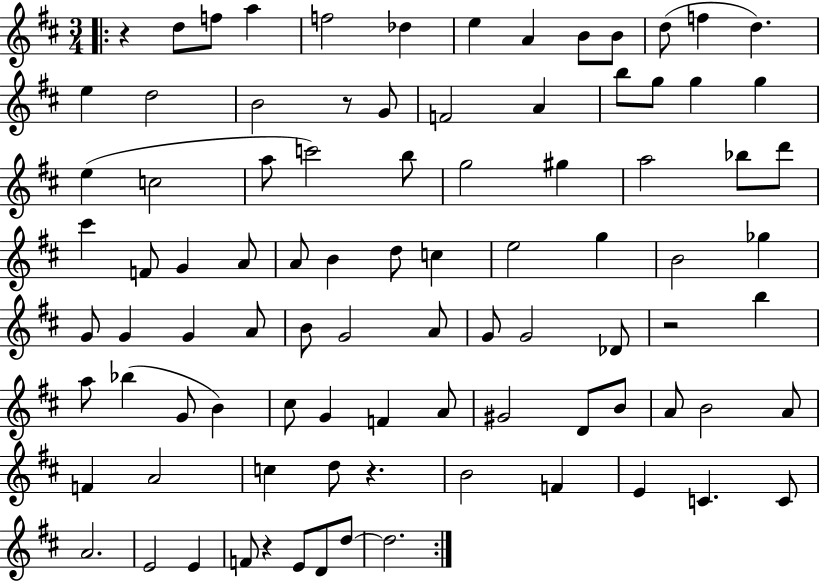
R/q D5/e F5/e A5/q F5/h Db5/q E5/q A4/q B4/e B4/e D5/e F5/q D5/q. E5/q D5/h B4/h R/e G4/e F4/h A4/q B5/e G5/e G5/q G5/q E5/q C5/h A5/e C6/h B5/e G5/h G#5/q A5/h Bb5/e D6/e C#6/q F4/e G4/q A4/e A4/e B4/q D5/e C5/q E5/h G5/q B4/h Gb5/q G4/e G4/q G4/q A4/e B4/e G4/h A4/e G4/e G4/h Db4/e R/h B5/q A5/e Bb5/q G4/e B4/q C#5/e G4/q F4/q A4/e G#4/h D4/e B4/e A4/e B4/h A4/e F4/q A4/h C5/q D5/e R/q. B4/h F4/q E4/q C4/q. C4/e A4/h. E4/h E4/q F4/e R/q E4/e D4/e D5/e D5/h.